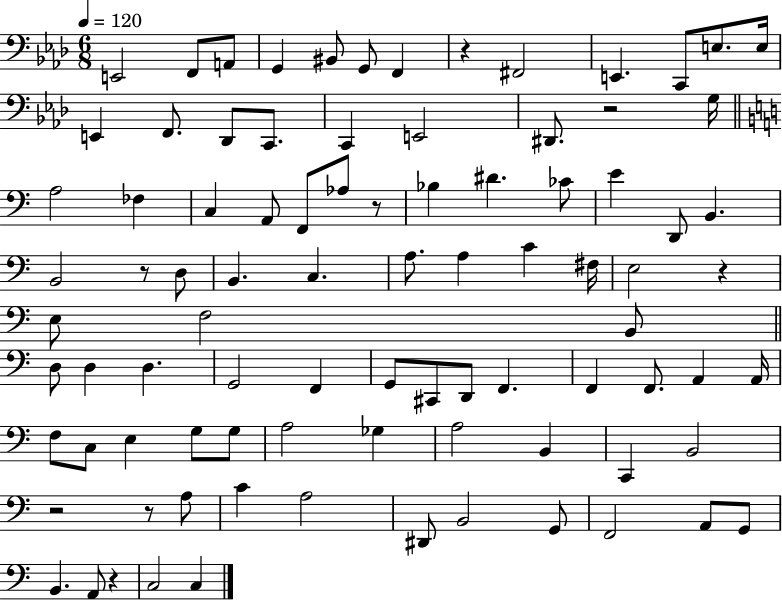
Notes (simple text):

E2/h F2/e A2/e G2/q B#2/e G2/e F2/q R/q F#2/h E2/q. C2/e E3/e. E3/s E2/q F2/e. Db2/e C2/e. C2/q E2/h D#2/e. R/h G3/s A3/h Fb3/q C3/q A2/e F2/e Ab3/e R/e Bb3/q D#4/q. Cb4/e E4/q D2/e B2/q. B2/h R/e D3/e B2/q. C3/q. A3/e. A3/q C4/q F#3/s E3/h R/q E3/e F3/h B2/e D3/e D3/q D3/q. G2/h F2/q G2/e C#2/e D2/e F2/q. F2/q F2/e. A2/q A2/s F3/e C3/e E3/q G3/e G3/e A3/h Gb3/q A3/h B2/q C2/q B2/h R/h R/e A3/e C4/q A3/h D#2/e B2/h G2/e F2/h A2/e G2/e B2/q. A2/e R/q C3/h C3/q